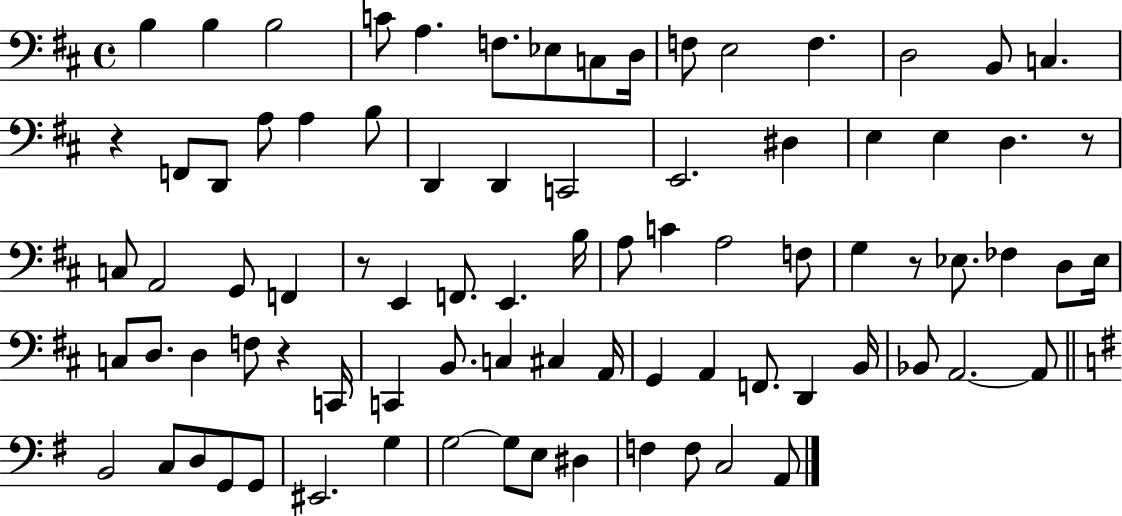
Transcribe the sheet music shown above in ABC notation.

X:1
T:
M:C
L:1/8
K:D clef=bass
B,2 B,2 B,4 | =C A,3 =F,3/2 _E, =C, D,/2 | =F, E,4 =F,3 | D,4 B,, =C,3 |
z2 =F,, D,, A, A,2 B, | D,,2 D,,2 =C,,4 | E,,6 ^D,2 | E,2 E,2 D,3 z |
=C, A,,4 G,, =F,,2 | z E,,2 =F,,3/2 E,,3 B,/2 | A, =C2 A,4 =F, | G,2 z _E,3/2 _F,2 D, _E,/2 |
=C, D,3/2 D,2 =F, z2 =C,,/2 | =C,,2 B,,3/2 =C,2 ^C,2 A,,/2 | G,,2 A,,2 =F,,3/2 D,,2 B,,/2 | _B,, A,,6- A,, ||
K:G clef=bass
B,,4 C, D, G,, G,, | ^E,,6 G,2 | G,4- G, E, ^D,2 | =F,2 =F, C,4 A,, |]